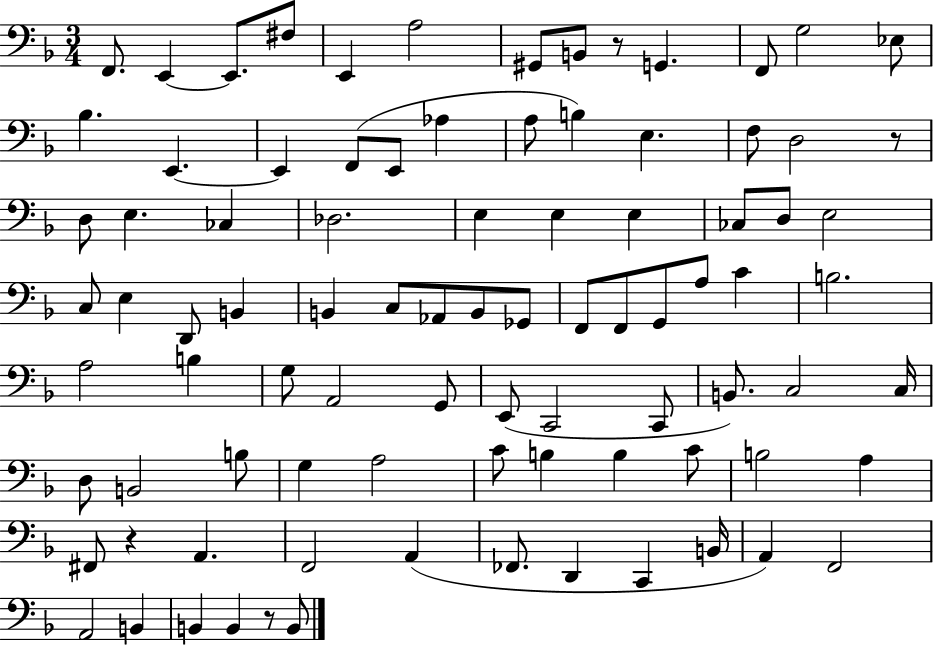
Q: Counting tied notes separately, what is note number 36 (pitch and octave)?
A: D2